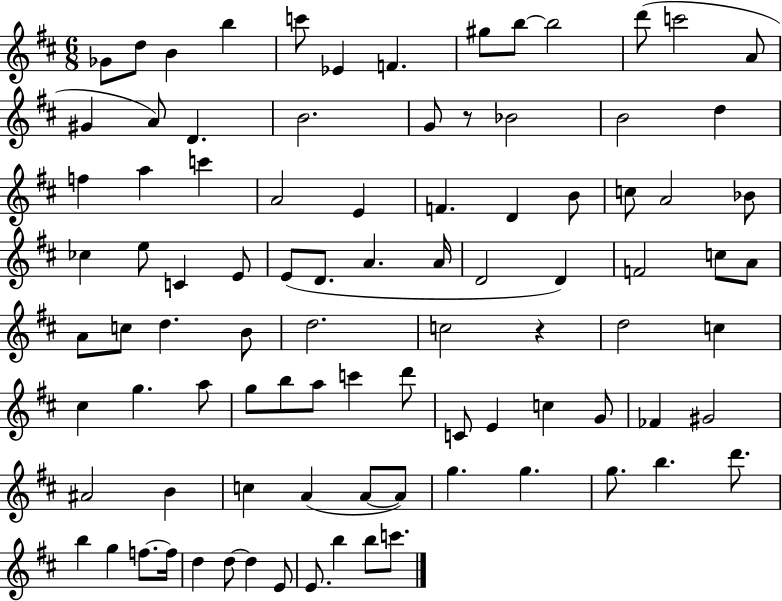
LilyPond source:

{
  \clef treble
  \numericTimeSignature
  \time 6/8
  \key d \major
  ges'8 d''8 b'4 b''4 | c'''8 ees'4 f'4. | gis''8 b''8~ b''2 | d'''8( c'''2 a'8 | \break gis'4 a'8) d'4. | b'2. | g'8 r8 bes'2 | b'2 d''4 | \break f''4 a''4 c'''4 | a'2 e'4 | f'4. d'4 b'8 | c''8 a'2 bes'8 | \break ces''4 e''8 c'4 e'8 | e'8( d'8. a'4. a'16 | d'2 d'4) | f'2 c''8 a'8 | \break a'8 c''8 d''4. b'8 | d''2. | c''2 r4 | d''2 c''4 | \break cis''4 g''4. a''8 | g''8 b''8 a''8 c'''4 d'''8 | c'8 e'4 c''4 g'8 | fes'4 gis'2 | \break ais'2 b'4 | c''4 a'4( a'8~ a'8) | g''4. g''4. | g''8. b''4. d'''8. | \break b''4 g''4 f''8.~ f''16 | d''4 d''8~ d''4 e'8 | e'8. b''4 b''8 c'''8. | \bar "|."
}